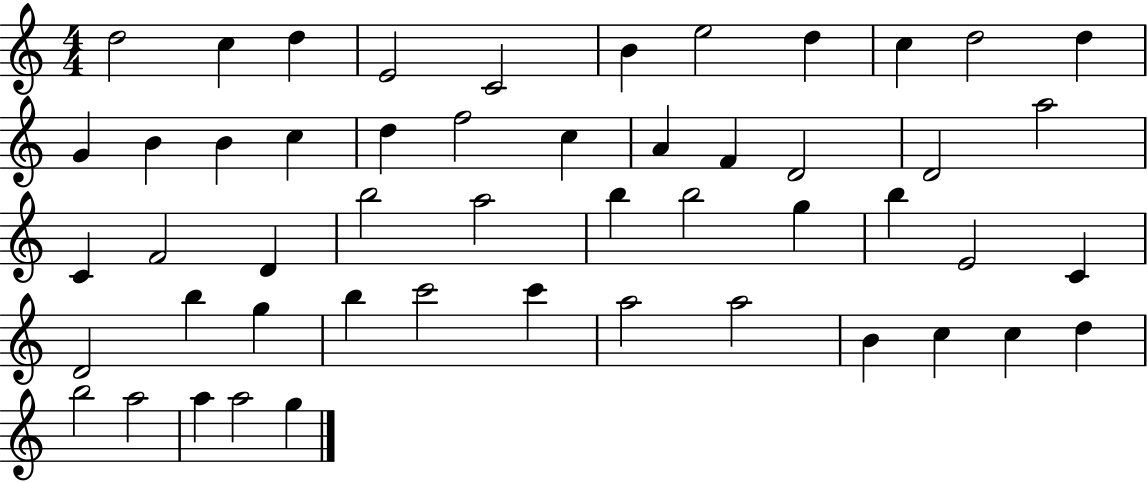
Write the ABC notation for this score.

X:1
T:
M:4/4
L:1/8
K:C
d4 c2 d2 | E4 C4 | B2 e4 d2 | c2 d4 d2 |
G2 B2 B2 c2 | d2 f4 c2 | A2 F2 D4 | D4 a4 |
C2 F4 D2 | b4 a4 | b2 b4 g2 | b2 E4 C2 |
D4 b2 g2 | b2 c'4 c'2 | a4 a4 | B2 c2 c2 d2 |
b4 a4 | a2 a4 g2 |]